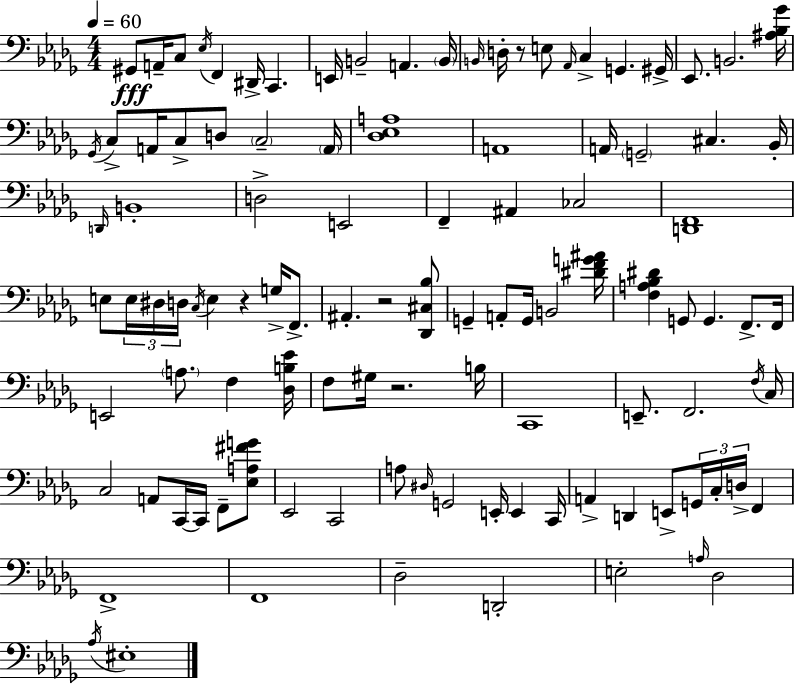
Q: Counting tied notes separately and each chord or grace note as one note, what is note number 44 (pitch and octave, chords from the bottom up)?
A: E3